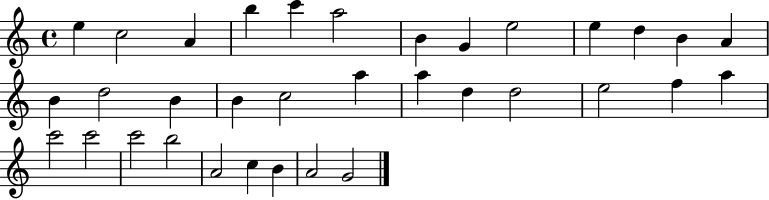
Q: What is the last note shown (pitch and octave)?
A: G4